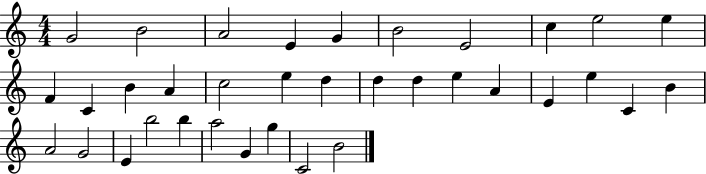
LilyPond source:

{
  \clef treble
  \numericTimeSignature
  \time 4/4
  \key c \major
  g'2 b'2 | a'2 e'4 g'4 | b'2 e'2 | c''4 e''2 e''4 | \break f'4 c'4 b'4 a'4 | c''2 e''4 d''4 | d''4 d''4 e''4 a'4 | e'4 e''4 c'4 b'4 | \break a'2 g'2 | e'4 b''2 b''4 | a''2 g'4 g''4 | c'2 b'2 | \break \bar "|."
}